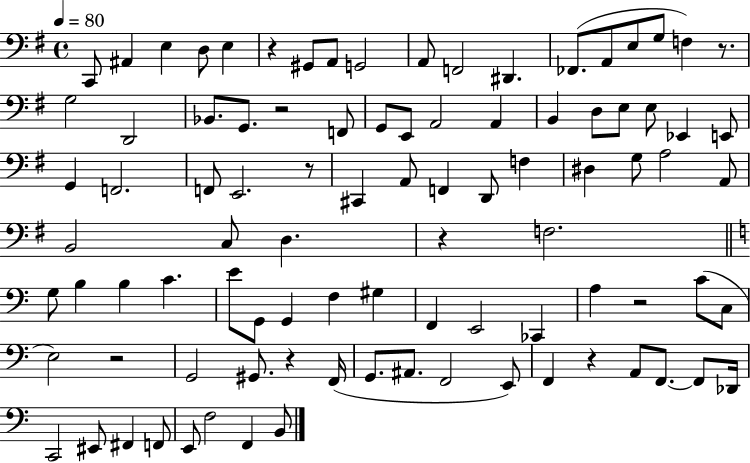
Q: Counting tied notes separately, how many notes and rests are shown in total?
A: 93